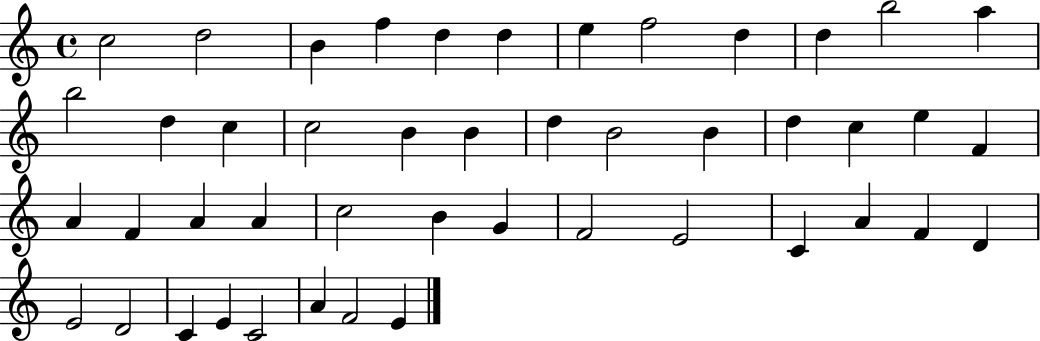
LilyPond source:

{
  \clef treble
  \time 4/4
  \defaultTimeSignature
  \key c \major
  c''2 d''2 | b'4 f''4 d''4 d''4 | e''4 f''2 d''4 | d''4 b''2 a''4 | \break b''2 d''4 c''4 | c''2 b'4 b'4 | d''4 b'2 b'4 | d''4 c''4 e''4 f'4 | \break a'4 f'4 a'4 a'4 | c''2 b'4 g'4 | f'2 e'2 | c'4 a'4 f'4 d'4 | \break e'2 d'2 | c'4 e'4 c'2 | a'4 f'2 e'4 | \bar "|."
}